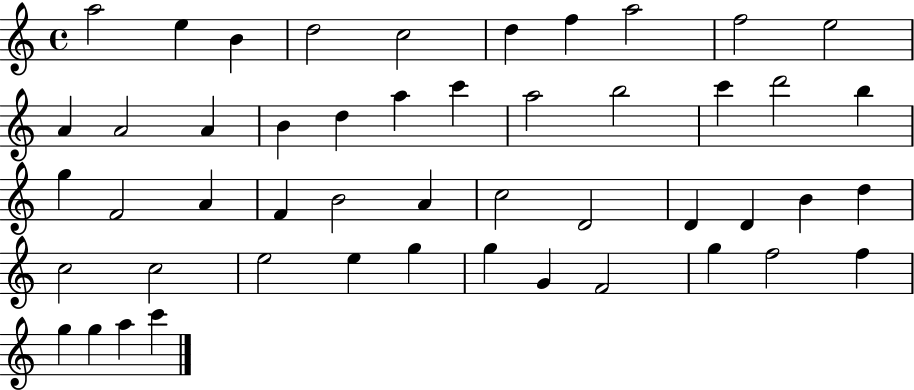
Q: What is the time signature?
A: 4/4